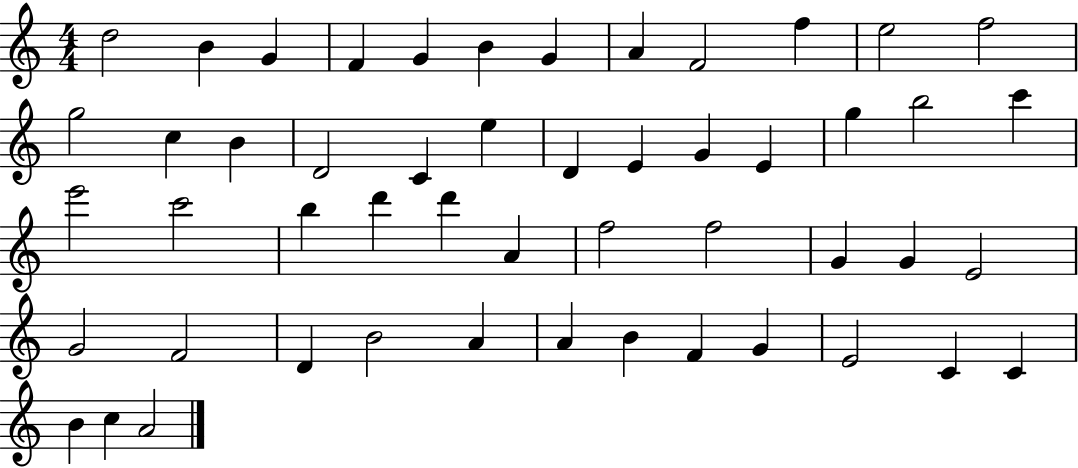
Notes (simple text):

D5/h B4/q G4/q F4/q G4/q B4/q G4/q A4/q F4/h F5/q E5/h F5/h G5/h C5/q B4/q D4/h C4/q E5/q D4/q E4/q G4/q E4/q G5/q B5/h C6/q E6/h C6/h B5/q D6/q D6/q A4/q F5/h F5/h G4/q G4/q E4/h G4/h F4/h D4/q B4/h A4/q A4/q B4/q F4/q G4/q E4/h C4/q C4/q B4/q C5/q A4/h